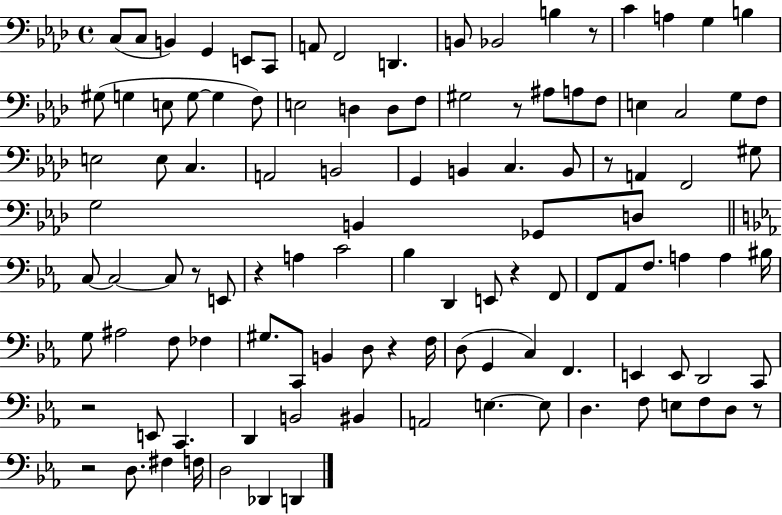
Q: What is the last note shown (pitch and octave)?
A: D2